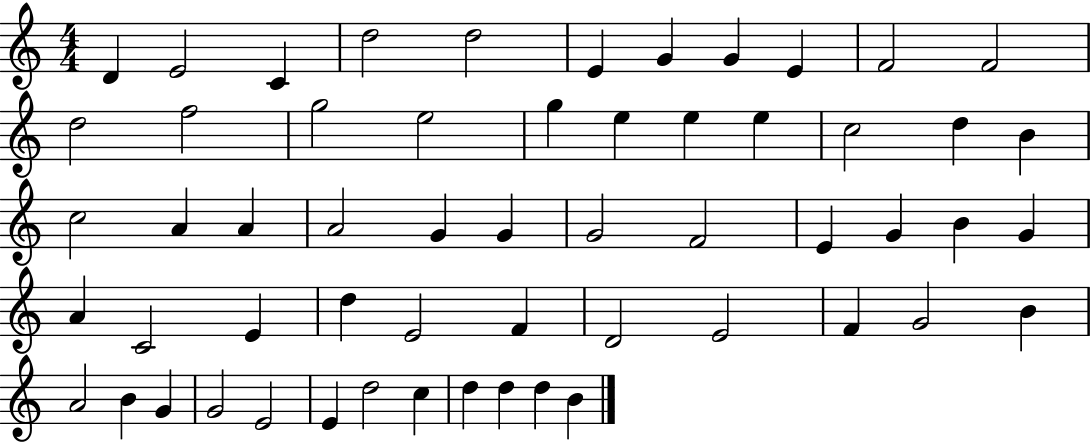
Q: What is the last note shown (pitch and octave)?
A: B4